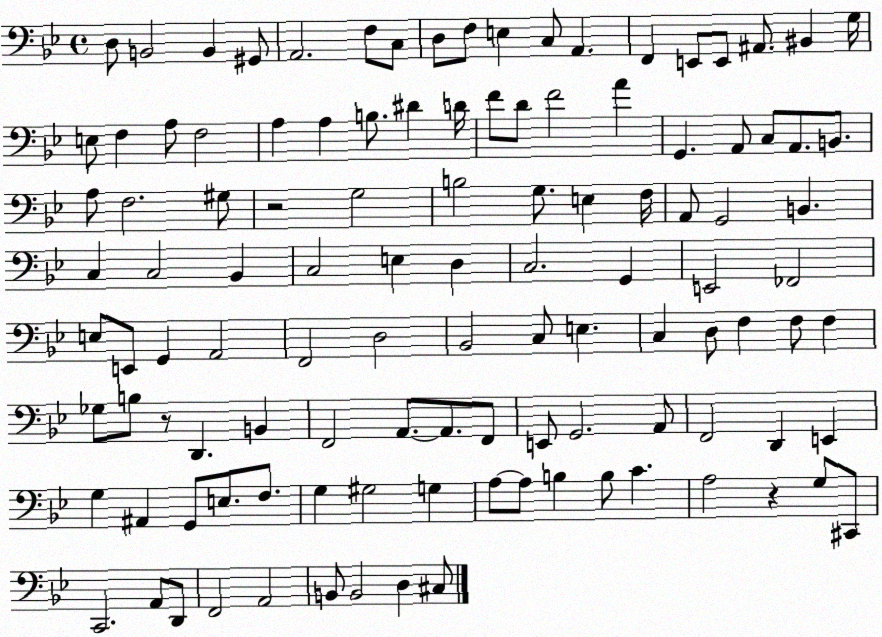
X:1
T:
M:C
L:1/8
K:Bb clef=bass
D, =B,,4 =B,,2 ^G,, | A,,6 F, C, | D, F, =E,2 C, A,,3 | F,,2 =E,, =E,, ^A,,3/2 ^B,,2 G,/2 |
=E, F,2 A, F,4 | A,2 A,2 =B,3/2 ^D2 =D/2 | F D F4 A2 | G,,3 A,, C, A,,3/2 =B,,3/2 |
A, F,6 ^G, | z4 G,4 | =B,4 G,3/2 =E,2 F,/2 | A,, G,,4 =B,,3 |
C,2 C,4 B,,2 | C,4 =E,2 D,2 | C,6 G,,2 | =E,,4 _F,,4 |
=E, =E,, G,,2 A,,4 | F,,4 D,4 | B,,4 C, =E,3 | C,2 D, F,2 F, F,2 |
_G, =B, z D,,3 =B,,2 | F,,4 A,,3/2- A,,3/2 F,, | =E,, G,,6 A,, | F,,4 D,,2 =E,,2 |
G,2 ^A,,2 G,, =E,3/2 F,3/2 | G,2 ^G,4 =G,2 | A,- A, =B,2 =B, C3 | A,4 z2 G, ^C,, |
C,,6 A,, D,, | F,,4 A,,4 | =B,, =B,,4 D,2 ^C, |]